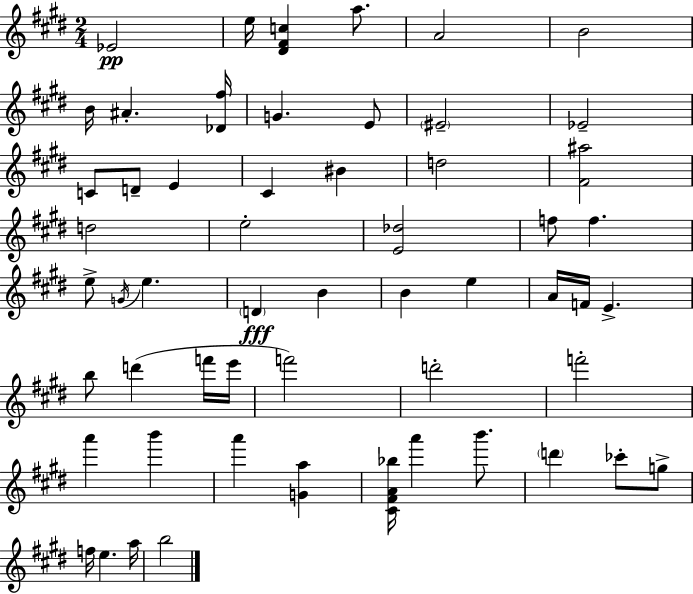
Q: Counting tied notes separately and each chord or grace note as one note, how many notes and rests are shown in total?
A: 56